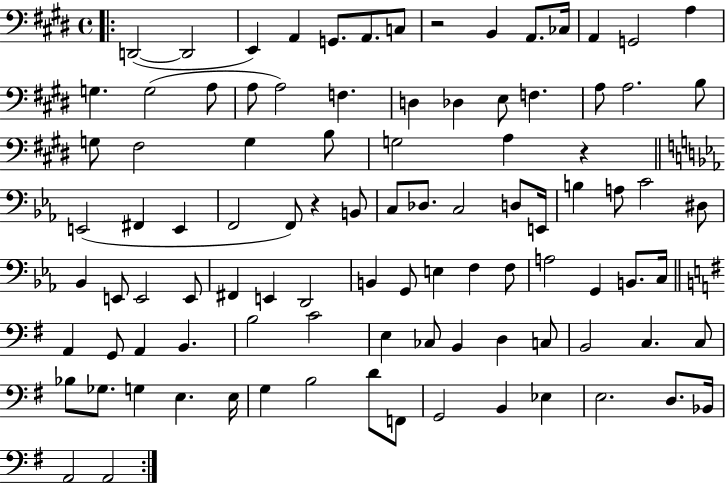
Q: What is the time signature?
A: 4/4